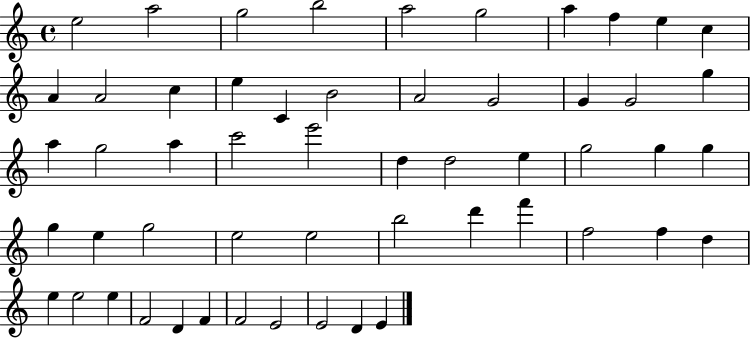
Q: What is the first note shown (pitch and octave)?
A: E5